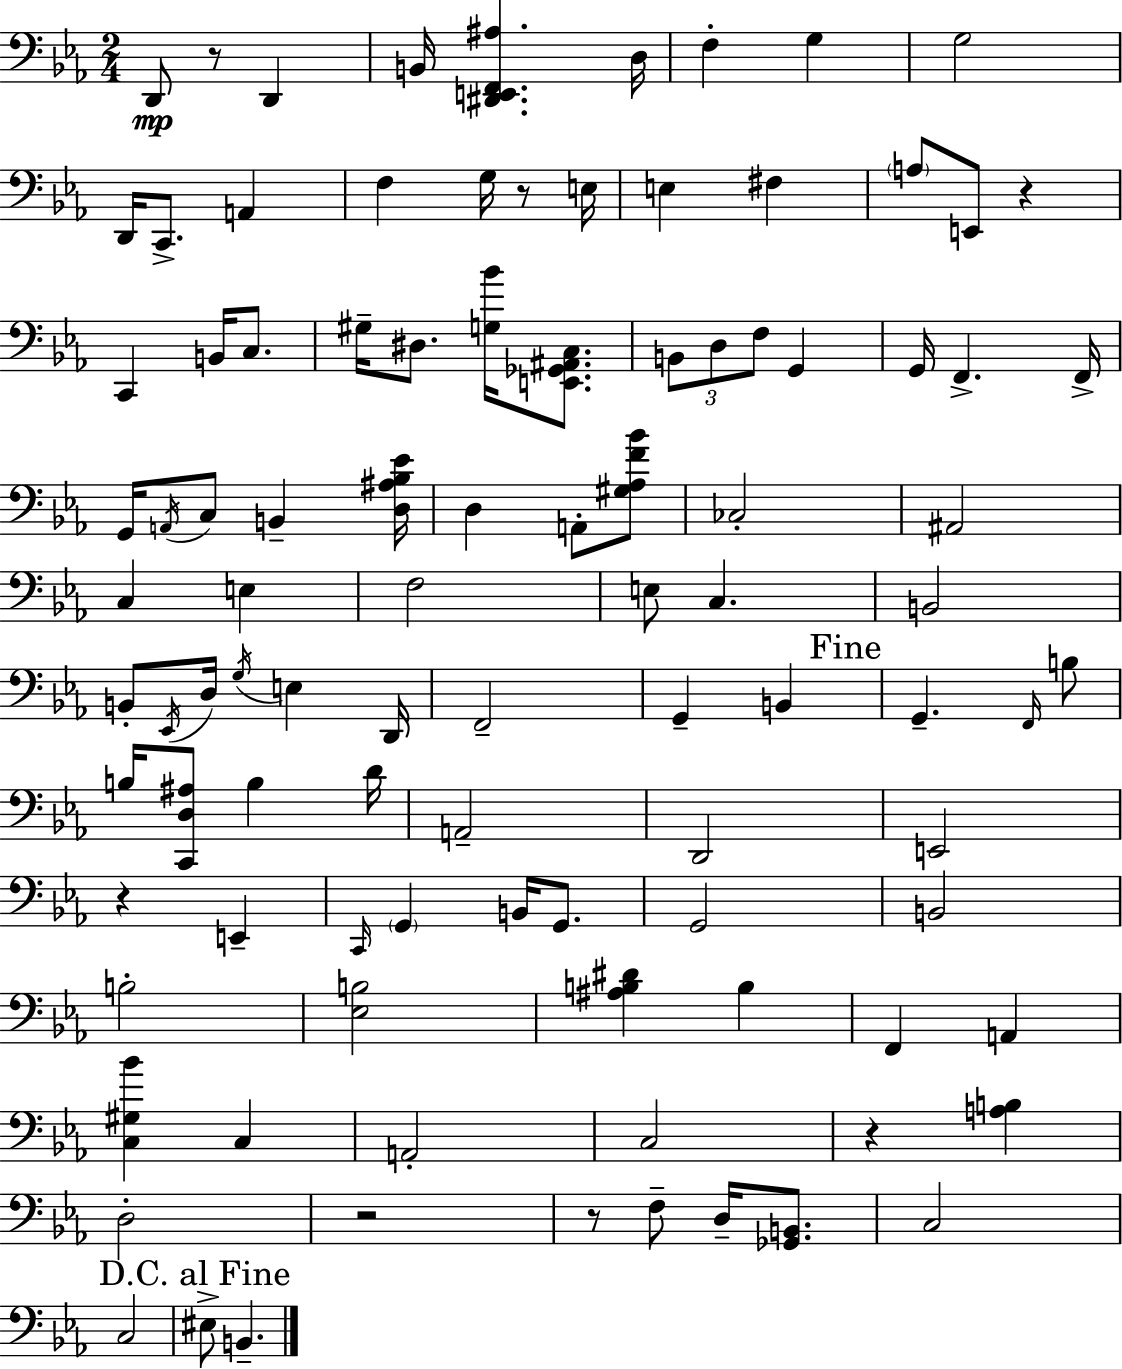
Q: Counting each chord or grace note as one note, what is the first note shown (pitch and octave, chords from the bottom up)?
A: D2